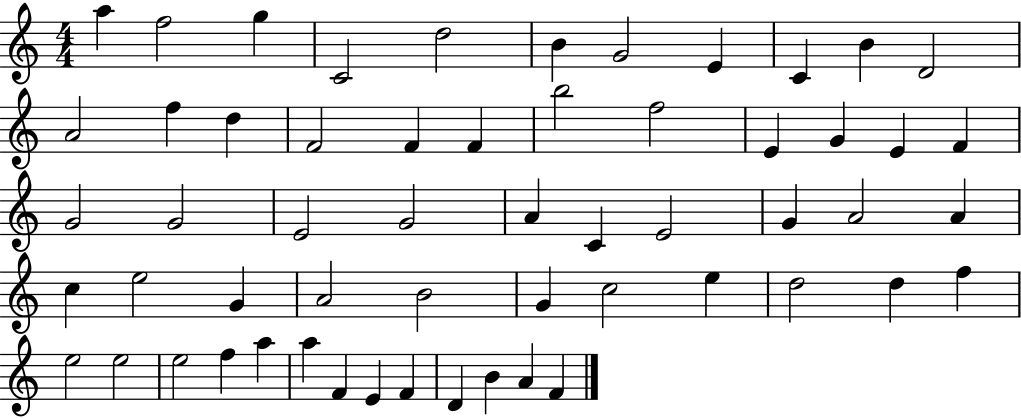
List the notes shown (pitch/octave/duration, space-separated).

A5/q F5/h G5/q C4/h D5/h B4/q G4/h E4/q C4/q B4/q D4/h A4/h F5/q D5/q F4/h F4/q F4/q B5/h F5/h E4/q G4/q E4/q F4/q G4/h G4/h E4/h G4/h A4/q C4/q E4/h G4/q A4/h A4/q C5/q E5/h G4/q A4/h B4/h G4/q C5/h E5/q D5/h D5/q F5/q E5/h E5/h E5/h F5/q A5/q A5/q F4/q E4/q F4/q D4/q B4/q A4/q F4/q